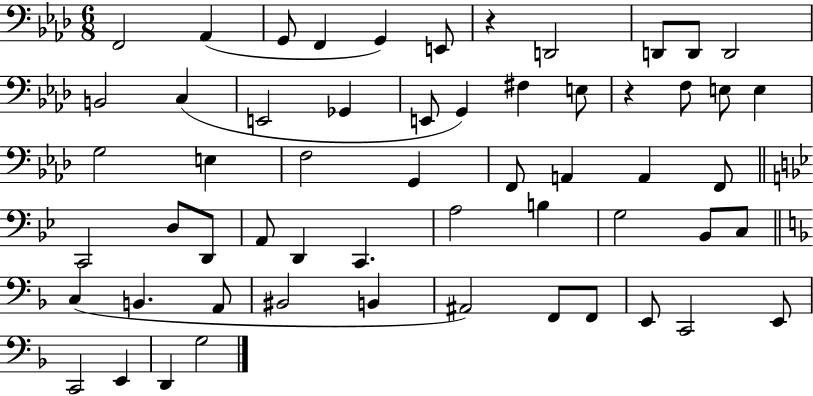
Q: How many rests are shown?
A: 2